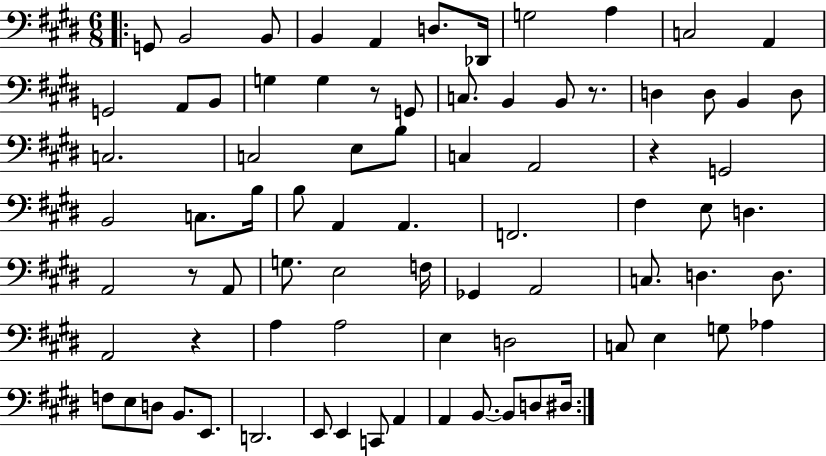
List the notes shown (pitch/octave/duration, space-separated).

G2/e B2/h B2/e B2/q A2/q D3/e. Db2/s G3/h A3/q C3/h A2/q G2/h A2/e B2/e G3/q G3/q R/e G2/e C3/e. B2/q B2/e R/e. D3/q D3/e B2/q D3/e C3/h. C3/h E3/e B3/e C3/q A2/h R/q G2/h B2/h C3/e. B3/s B3/e A2/q A2/q. F2/h. F#3/q E3/e D3/q. A2/h R/e A2/e G3/e. E3/h F3/s Gb2/q A2/h C3/e. D3/q. D3/e. A2/h R/q A3/q A3/h E3/q D3/h C3/e E3/q G3/e Ab3/q F3/e E3/e D3/e B2/e. E2/e. D2/h. E2/e E2/q C2/e A2/q A2/q B2/e. B2/e D3/e D#3/s